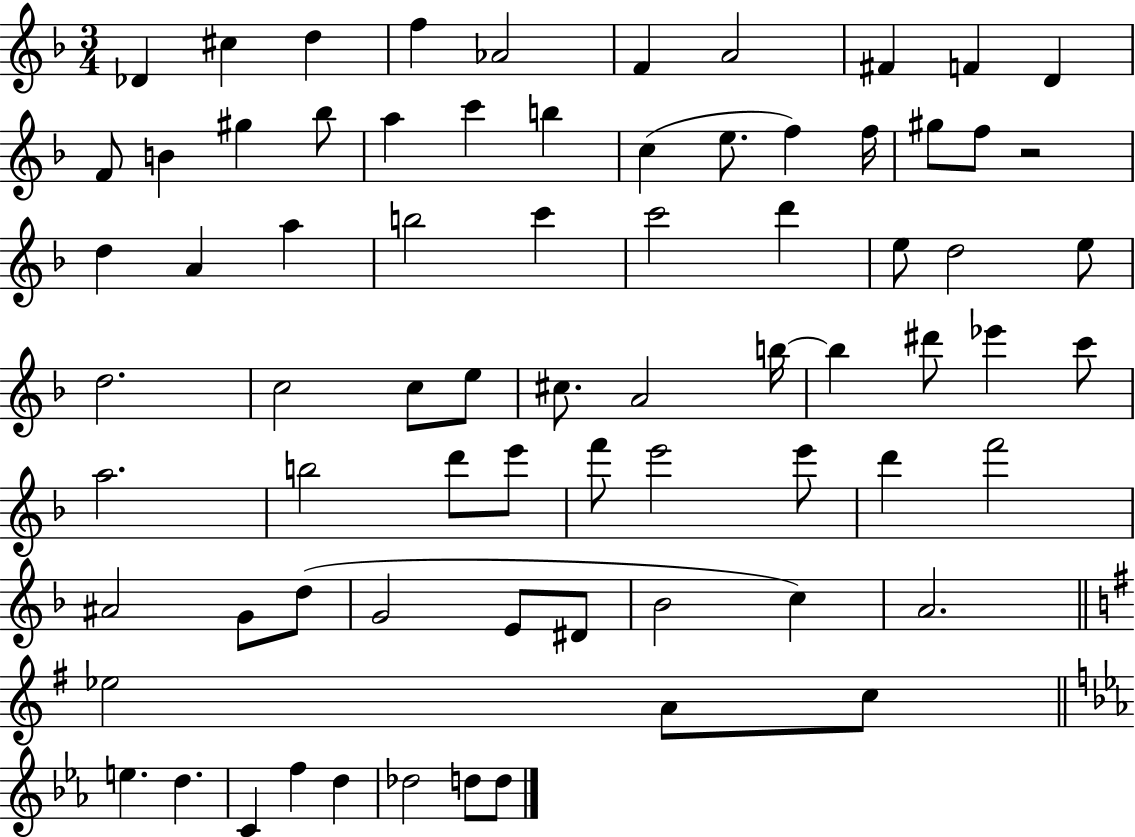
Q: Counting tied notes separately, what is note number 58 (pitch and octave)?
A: E4